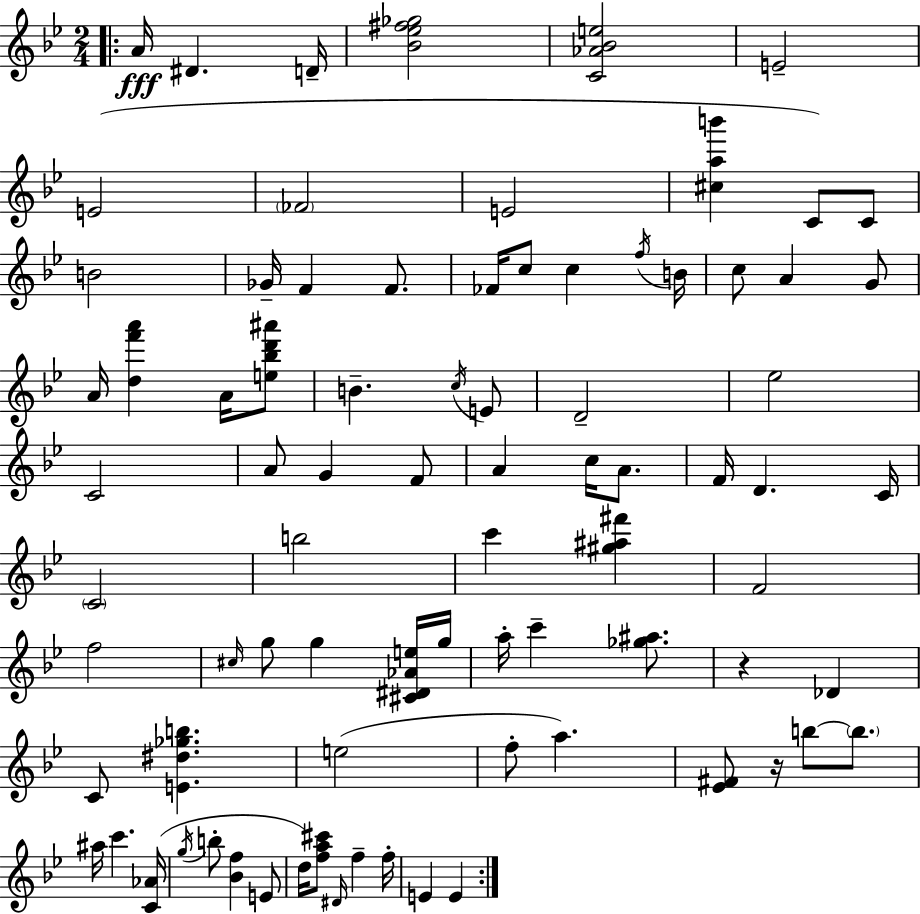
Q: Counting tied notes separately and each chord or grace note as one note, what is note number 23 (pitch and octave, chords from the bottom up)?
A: A4